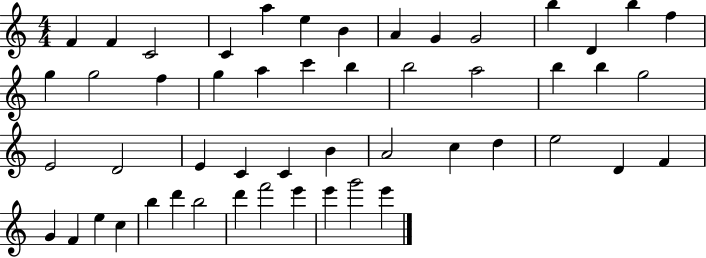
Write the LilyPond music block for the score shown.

{
  \clef treble
  \numericTimeSignature
  \time 4/4
  \key c \major
  f'4 f'4 c'2 | c'4 a''4 e''4 b'4 | a'4 g'4 g'2 | b''4 d'4 b''4 f''4 | \break g''4 g''2 f''4 | g''4 a''4 c'''4 b''4 | b''2 a''2 | b''4 b''4 g''2 | \break e'2 d'2 | e'4 c'4 c'4 b'4 | a'2 c''4 d''4 | e''2 d'4 f'4 | \break g'4 f'4 e''4 c''4 | b''4 d'''4 b''2 | d'''4 f'''2 e'''4 | e'''4 g'''2 e'''4 | \break \bar "|."
}